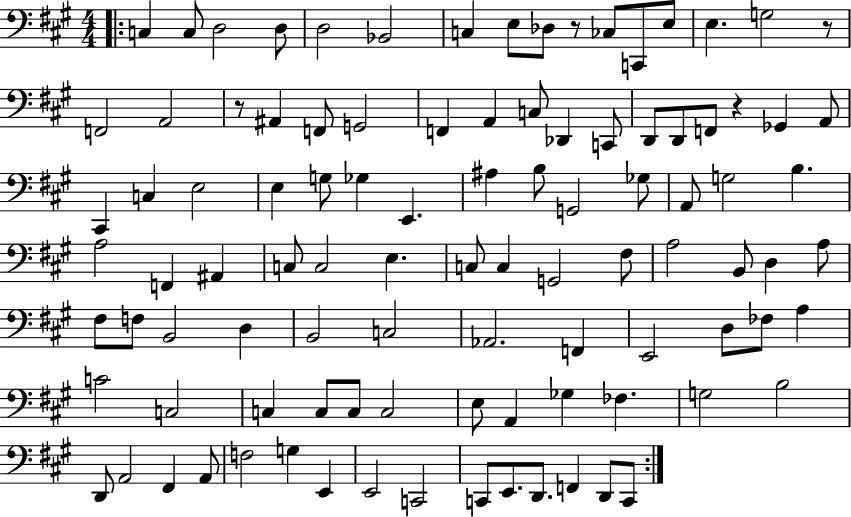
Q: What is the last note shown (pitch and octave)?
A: C2